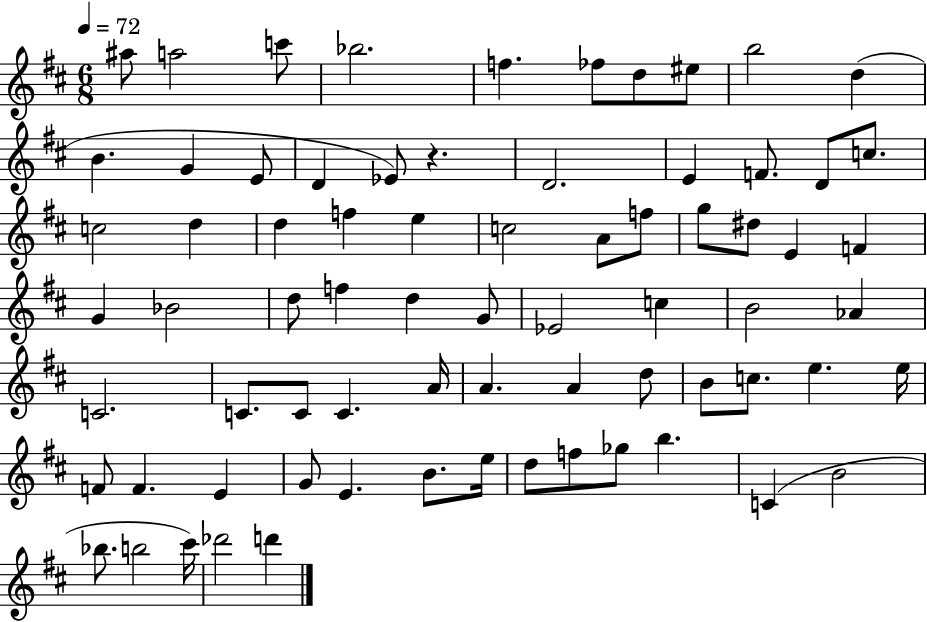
{
  \clef treble
  \numericTimeSignature
  \time 6/8
  \key d \major
  \tempo 4 = 72
  ais''8 a''2 c'''8 | bes''2. | f''4. fes''8 d''8 eis''8 | b''2 d''4( | \break b'4. g'4 e'8 | d'4 ees'8) r4. | d'2. | e'4 f'8. d'8 c''8. | \break c''2 d''4 | d''4 f''4 e''4 | c''2 a'8 f''8 | g''8 dis''8 e'4 f'4 | \break g'4 bes'2 | d''8 f''4 d''4 g'8 | ees'2 c''4 | b'2 aes'4 | \break c'2. | c'8. c'8 c'4. a'16 | a'4. a'4 d''8 | b'8 c''8. e''4. e''16 | \break f'8 f'4. e'4 | g'8 e'4. b'8. e''16 | d''8 f''8 ges''8 b''4. | c'4( b'2 | \break bes''8. b''2 cis'''16) | des'''2 d'''4 | \bar "|."
}